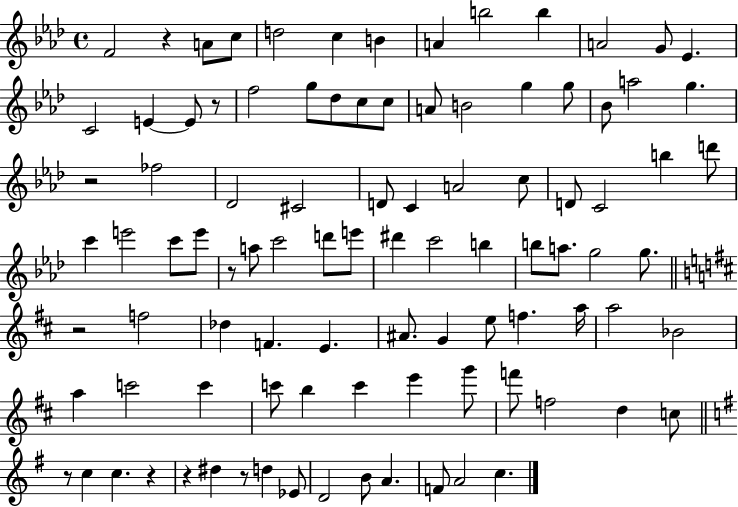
F4/h R/q A4/e C5/e D5/h C5/q B4/q A4/q B5/h B5/q A4/h G4/e Eb4/q. C4/h E4/q E4/e R/e F5/h G5/e Db5/e C5/e C5/e A4/e B4/h G5/q G5/e Bb4/e A5/h G5/q. R/h Fb5/h Db4/h C#4/h D4/e C4/q A4/h C5/e D4/e C4/h B5/q D6/e C6/q E6/h C6/e E6/e R/e A5/e C6/h D6/e E6/e D#6/q C6/h B5/q B5/e A5/e. G5/h G5/e. R/h F5/h Db5/q F4/q. E4/q. A#4/e. G4/q E5/e F5/q. A5/s A5/h Bb4/h A5/q C6/h C6/q C6/e B5/q C6/q E6/q G6/e F6/e F5/h D5/q C5/e R/e C5/q C5/q. R/q R/q D#5/q R/e D5/q Eb4/e D4/h B4/e A4/q. F4/e A4/h C5/q.